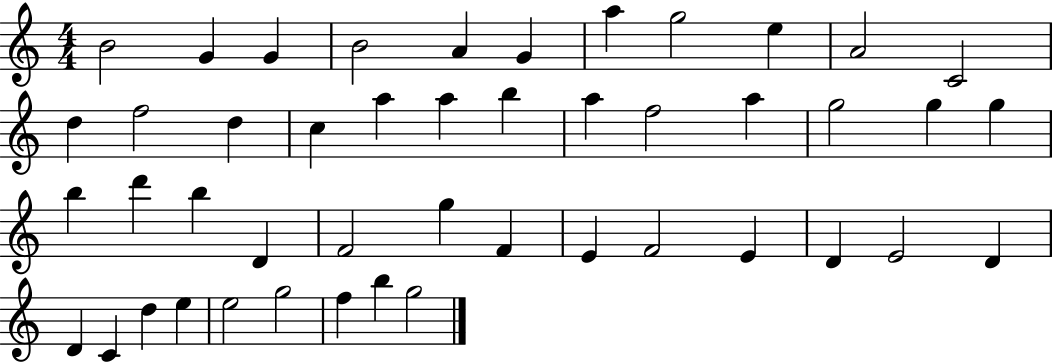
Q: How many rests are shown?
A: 0